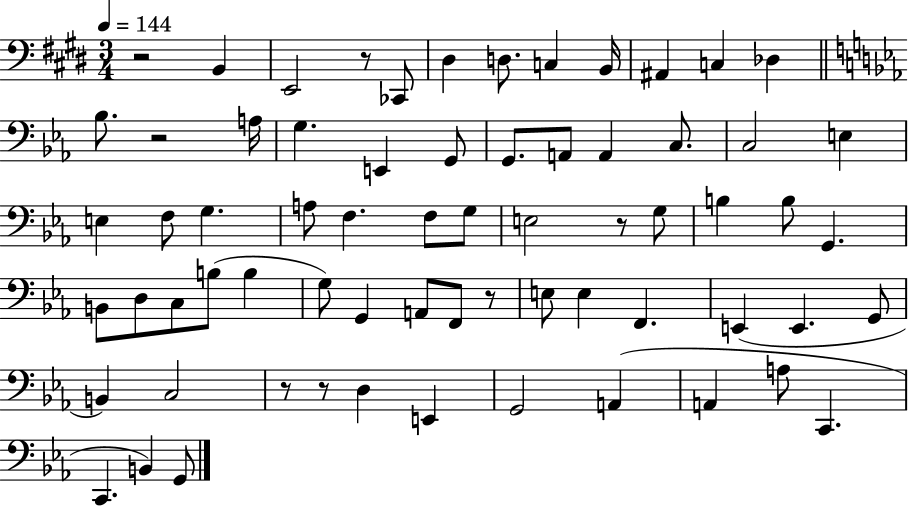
R/h B2/q E2/h R/e Cb2/e D#3/q D3/e. C3/q B2/s A#2/q C3/q Db3/q Bb3/e. R/h A3/s G3/q. E2/q G2/e G2/e. A2/e A2/q C3/e. C3/h E3/q E3/q F3/e G3/q. A3/e F3/q. F3/e G3/e E3/h R/e G3/e B3/q B3/e G2/q. B2/e D3/e C3/e B3/e B3/q G3/e G2/q A2/e F2/e R/e E3/e E3/q F2/q. E2/q E2/q. G2/e B2/q C3/h R/e R/e D3/q E2/q G2/h A2/q A2/q A3/e C2/q. C2/q. B2/q G2/e